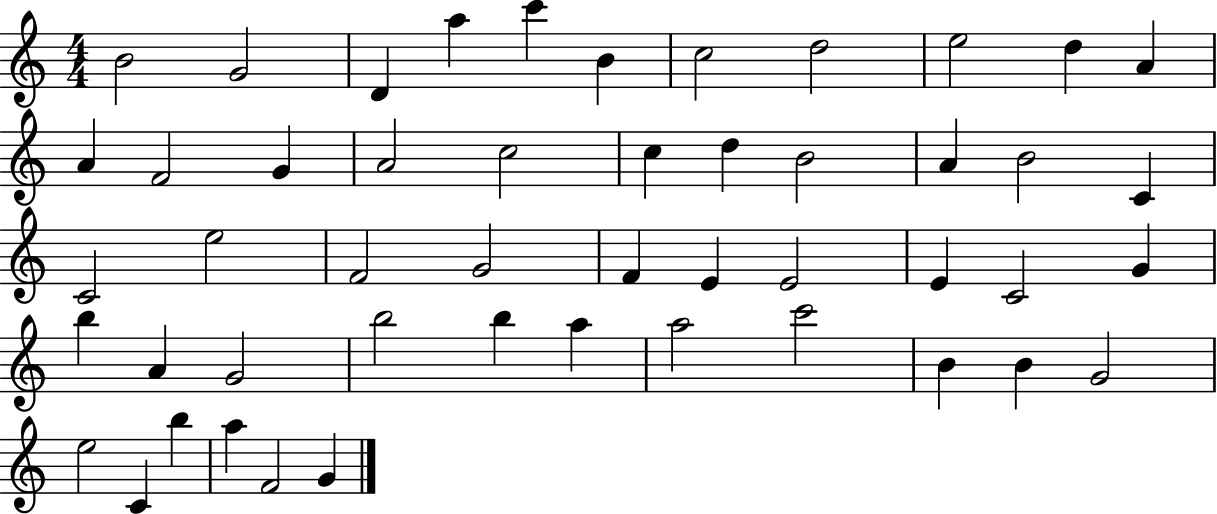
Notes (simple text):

B4/h G4/h D4/q A5/q C6/q B4/q C5/h D5/h E5/h D5/q A4/q A4/q F4/h G4/q A4/h C5/h C5/q D5/q B4/h A4/q B4/h C4/q C4/h E5/h F4/h G4/h F4/q E4/q E4/h E4/q C4/h G4/q B5/q A4/q G4/h B5/h B5/q A5/q A5/h C6/h B4/q B4/q G4/h E5/h C4/q B5/q A5/q F4/h G4/q